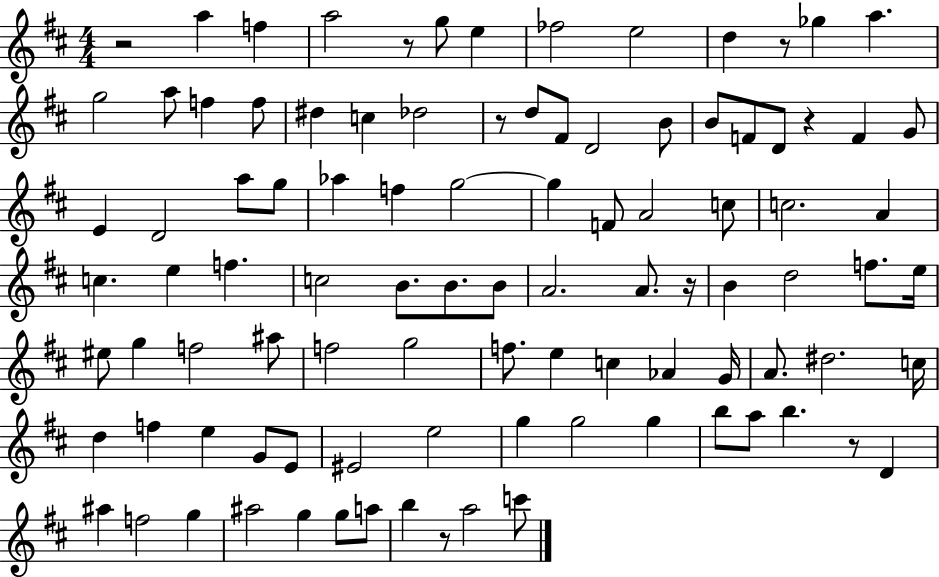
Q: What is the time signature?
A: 4/4